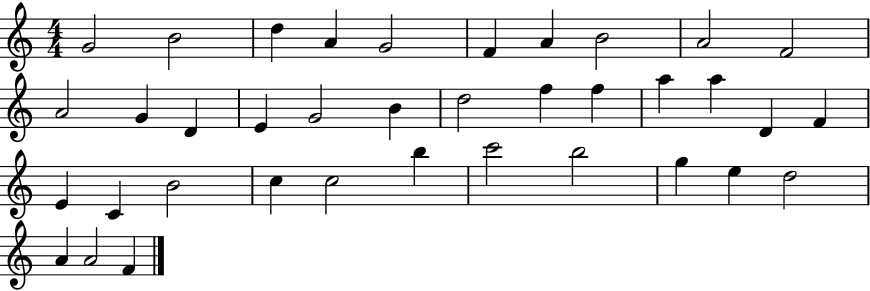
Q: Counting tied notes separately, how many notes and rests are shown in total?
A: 37